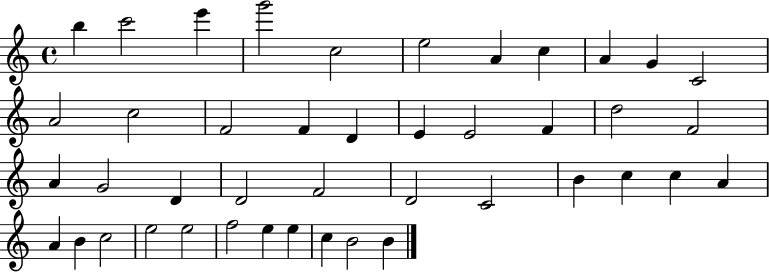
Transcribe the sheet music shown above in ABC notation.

X:1
T:
M:C
L:1/8
K:C
b2 c'4 e'2 | g'4 c4 | e4 A2 c2 | A2 G2 C4 |
A4 c4 | F4 F2 D2 | E2 E4 F2 | d4 F4 |
A2 G4 D2 | D4 F4 | D4 C4 | B2 c2 c2 A2 |
A2 B2 c4 | e4 e4 | f4 e2 e2 | c2 B4 B2 |]